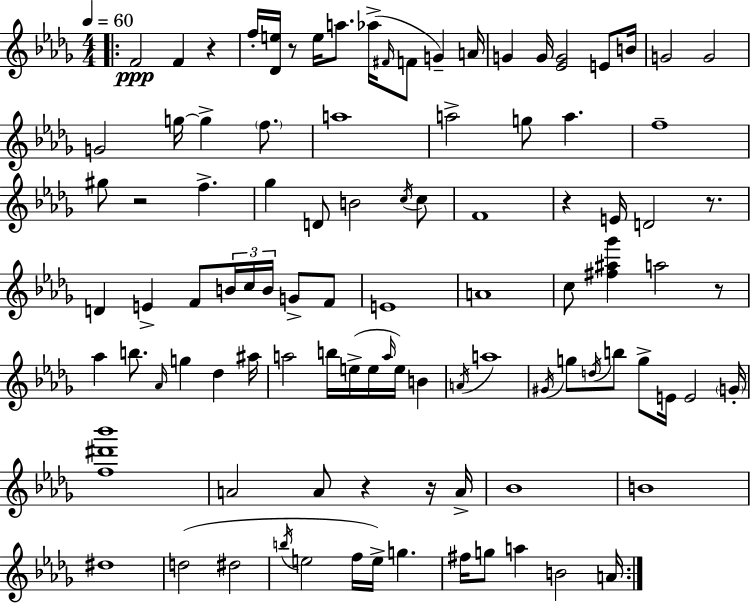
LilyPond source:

{
  \clef treble
  \numericTimeSignature
  \time 4/4
  \key bes \minor
  \tempo 4 = 60
  \repeat volta 2 { \bar ".|:" f'2\ppp f'4 r4 | f''16-. <des' e''>16 r8 e''16 a''8. aes''16->( \grace { fis'16 } f'8 g'4--) a'16 | g'4 g'16 <ees' g'>2 e'8 b'16 | g'2 g'2 | \break g'2 g''16~ g''4-> \parenthesize f''8. | a''1 | a''2-> g''8 a''4. | f''1-- | \break gis''8 r2 f''4.-> | ges''4 d'8 b'2 \acciaccatura { c''16 } c''8 | f'1 | r4 e'16 d'2 r8. | \break d'4 e'4-> f'8 \tuplet 3/2 { b'16 c''16 b'16 } g'8-> f'8 | e'1 | a'1 | c''8 <fis'' ais'' ges'''>4 a''2 r8 | \break aes''4 b''8. \grace { aes'16 } g''4 des''4 ais''16 | a''2 b''16 e''16->( e''16 \grace { a''16 } e''16) b'4 | \acciaccatura { a'16 } a''1 | \acciaccatura { gis'16 } g''8 \acciaccatura { d''16 } b''8 g''8-> e'16 e'2 \parenthesize g'16-. | \break <f'' dis''' bes'''>1 | a'2 a'8 r4 r16 a'16-> | bes'1 | b'1 | \break dis''1 | d''2( dis''2 | \acciaccatura { b''16 } e''2 f''16 e''16->) g''4. | fis''16 g''8 a''4 b'2 a'16 | \break }
}